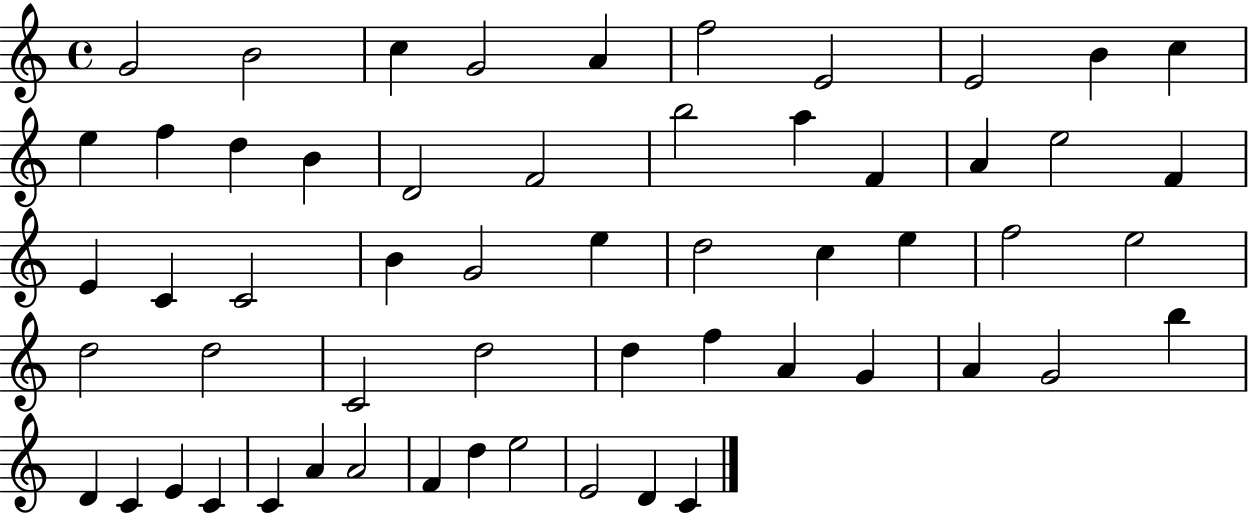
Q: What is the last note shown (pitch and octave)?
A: C4